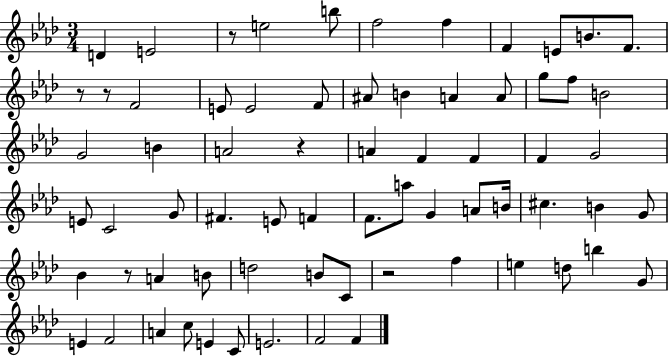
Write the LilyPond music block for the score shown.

{
  \clef treble
  \numericTimeSignature
  \time 3/4
  \key aes \major
  d'4 e'2 | r8 e''2 b''8 | f''2 f''4 | f'4 e'8 b'8. f'8. | \break r8 r8 f'2 | e'8 e'2 f'8 | ais'8 b'4 a'4 a'8 | g''8 f''8 b'2 | \break g'2 b'4 | a'2 r4 | a'4 f'4 f'4 | f'4 g'2 | \break e'8 c'2 g'8 | fis'4. e'8 f'4 | f'8. a''8 g'4 a'8 b'16 | cis''4. b'4 g'8 | \break bes'4 r8 a'4 b'8 | d''2 b'8 c'8 | r2 f''4 | e''4 d''8 b''4 g'8 | \break e'4 f'2 | a'4 c''8 e'4 c'8 | e'2. | f'2 f'4 | \break \bar "|."
}